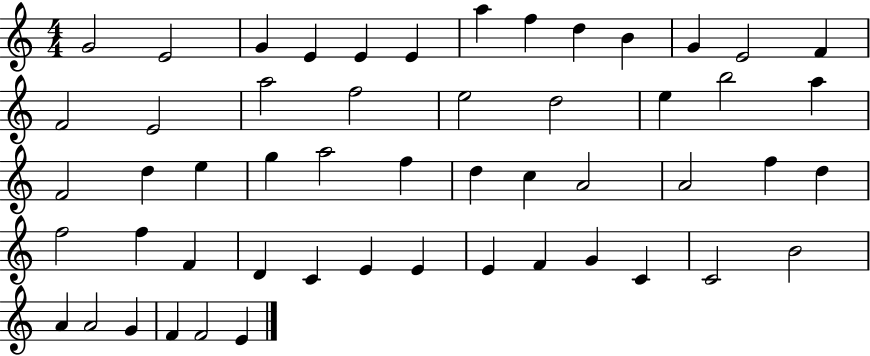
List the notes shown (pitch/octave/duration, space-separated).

G4/h E4/h G4/q E4/q E4/q E4/q A5/q F5/q D5/q B4/q G4/q E4/h F4/q F4/h E4/h A5/h F5/h E5/h D5/h E5/q B5/h A5/q F4/h D5/q E5/q G5/q A5/h F5/q D5/q C5/q A4/h A4/h F5/q D5/q F5/h F5/q F4/q D4/q C4/q E4/q E4/q E4/q F4/q G4/q C4/q C4/h B4/h A4/q A4/h G4/q F4/q F4/h E4/q